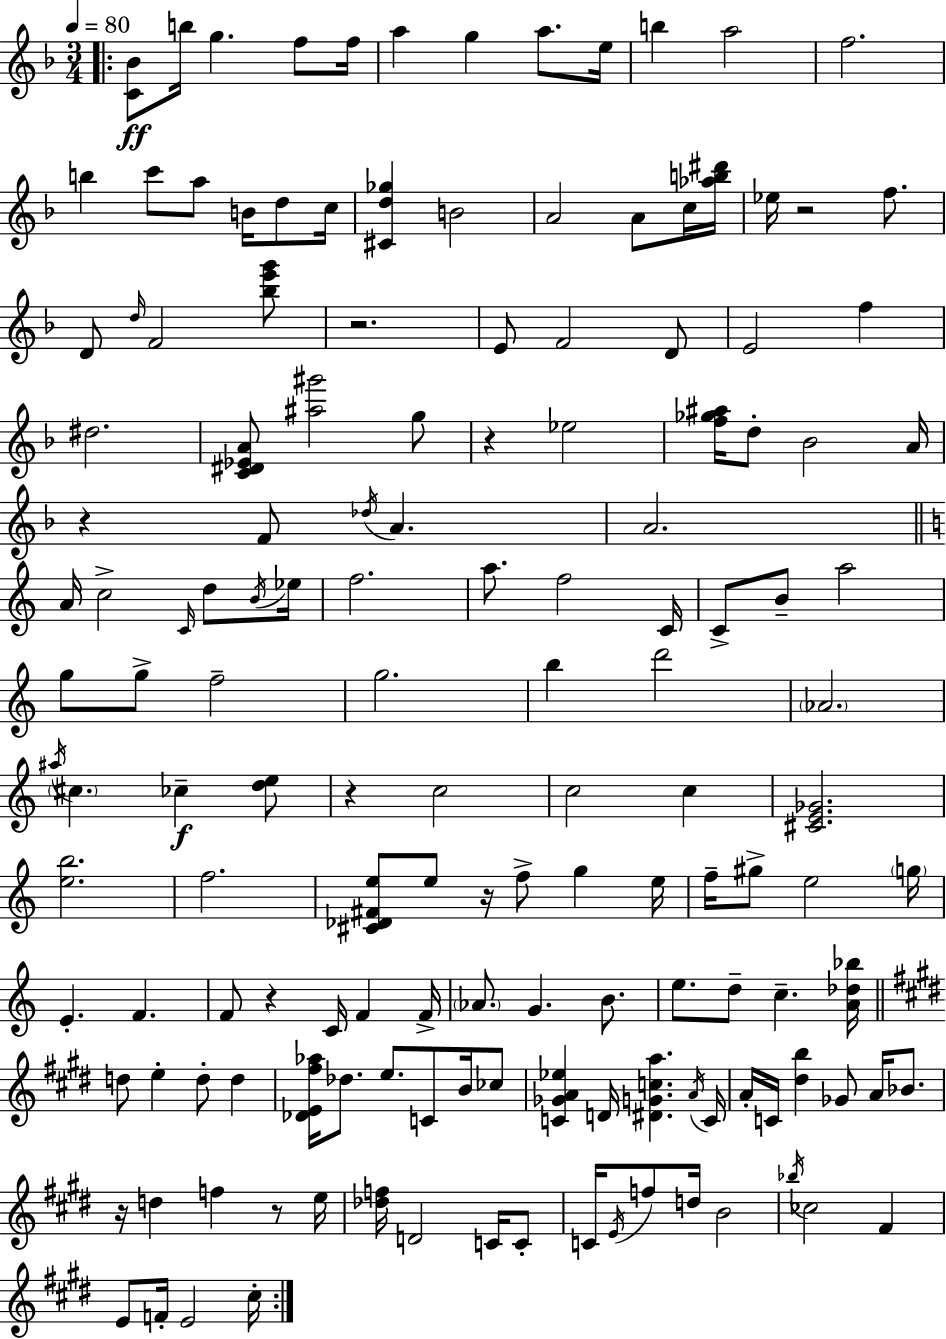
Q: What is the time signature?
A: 3/4